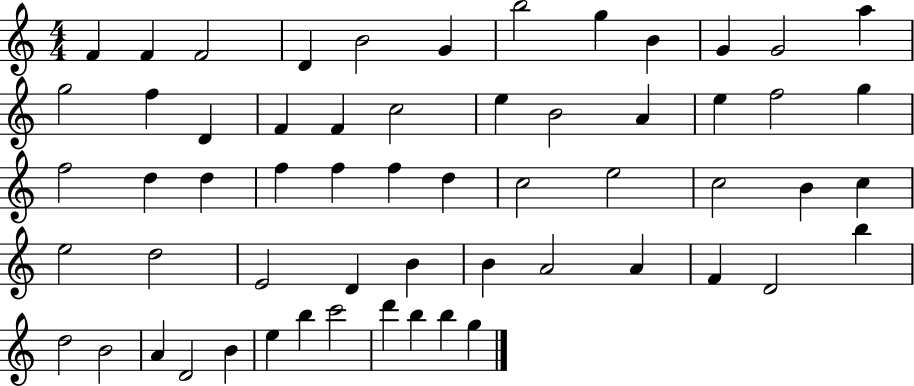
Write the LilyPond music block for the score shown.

{
  \clef treble
  \numericTimeSignature
  \time 4/4
  \key c \major
  f'4 f'4 f'2 | d'4 b'2 g'4 | b''2 g''4 b'4 | g'4 g'2 a''4 | \break g''2 f''4 d'4 | f'4 f'4 c''2 | e''4 b'2 a'4 | e''4 f''2 g''4 | \break f''2 d''4 d''4 | f''4 f''4 f''4 d''4 | c''2 e''2 | c''2 b'4 c''4 | \break e''2 d''2 | e'2 d'4 b'4 | b'4 a'2 a'4 | f'4 d'2 b''4 | \break d''2 b'2 | a'4 d'2 b'4 | e''4 b''4 c'''2 | d'''4 b''4 b''4 g''4 | \break \bar "|."
}